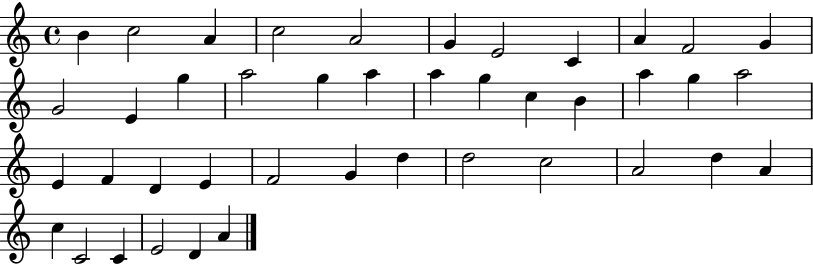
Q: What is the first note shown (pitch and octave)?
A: B4